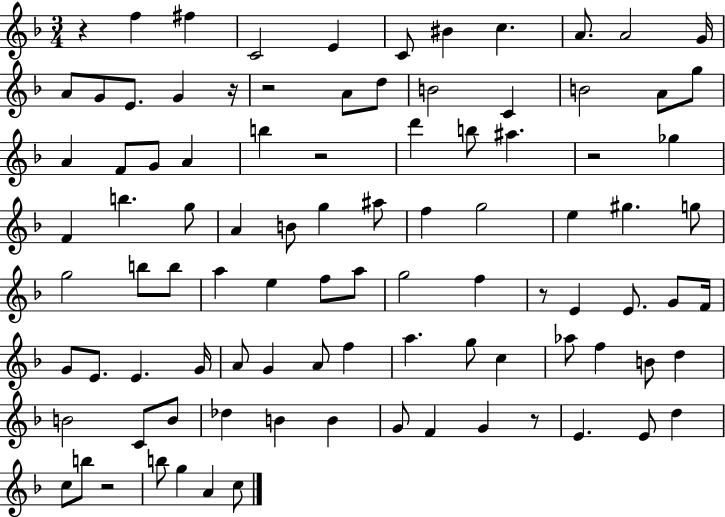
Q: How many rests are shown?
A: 8